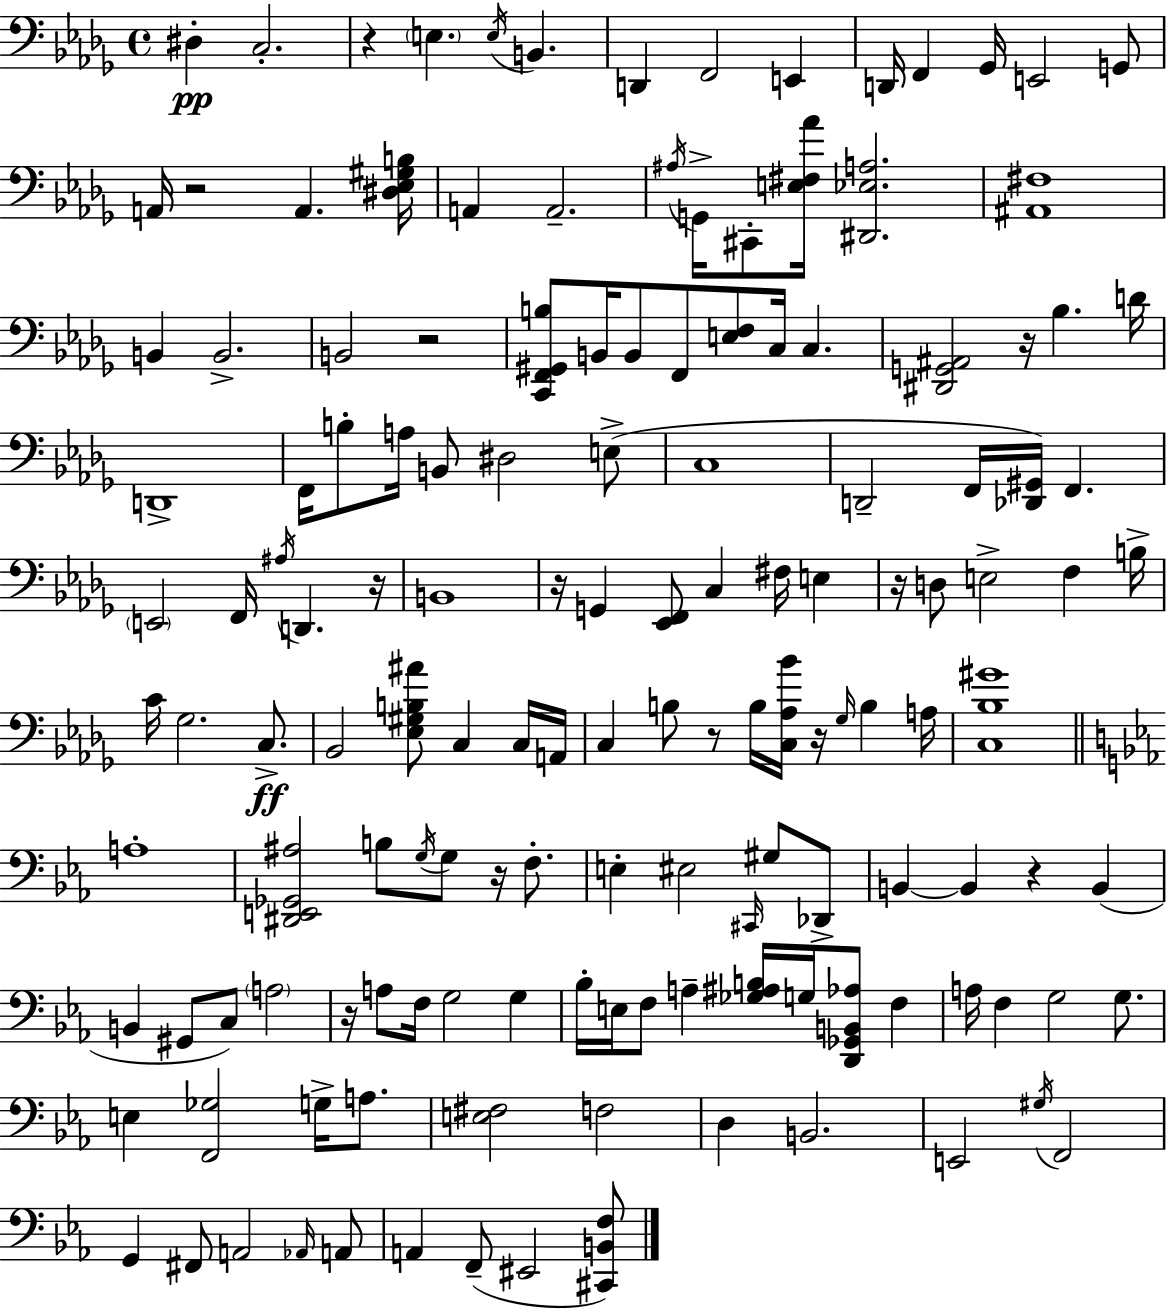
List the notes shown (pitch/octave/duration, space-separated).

D#3/q C3/h. R/q E3/q. {E3/s} B2/q. D2/q F2/h E2/q D2/s F2/q Gb2/s E2/h G2/e A2/s R/h A2/q. [D#3,Eb3,G#3,B3]/s A2/q A2/h. {A#3/s} G2/s C#2/e [E3,F#3,Ab4]/s [D#2,Eb3,A3]/h. [A#2,F#3]/w B2/q B2/h. B2/h R/h [C2,F2,G#2,B3]/e B2/s B2/e F2/e [E3,F3]/e C3/s C3/q. [D#2,G2,A#2]/h R/s Bb3/q. D4/s D2/w F2/s B3/e A3/s B2/e D#3/h E3/e C3/w D2/h F2/s [Db2,G#2]/s F2/q. E2/h F2/s {A#3/s} D2/q. R/s B2/w R/s G2/q [Eb2,F2]/e C3/q F#3/s E3/q R/s D3/e E3/h F3/q B3/s C4/s Gb3/h. C3/e. Bb2/h [Eb3,G#3,B3,A#4]/e C3/q C3/s A2/s C3/q B3/e R/e B3/s [C3,Ab3,Bb4]/s R/s {Gb3/s} B3/q A3/s [C3,Bb3,G#4]/w A3/w [D#2,E2,Gb2,A#3]/h B3/e {G3/s} G3/e R/s F3/e. E3/q E#3/h {C#2/s} G#3/e Db2/e B2/q B2/q R/q B2/q B2/q G#2/e C3/e A3/h R/s A3/e F3/s G3/h G3/q Bb3/s E3/s F3/e A3/q [Gb3,A#3,B3]/s G3/s [D2,Gb2,B2,Ab3]/e F3/q A3/s F3/q G3/h G3/e. E3/q [F2,Gb3]/h G3/s A3/e. [E3,F#3]/h F3/h D3/q B2/h. E2/h {G#3/s} F2/h G2/q F#2/e A2/h {Ab2/s} A2/e A2/q F2/e E#2/h [C#2,B2,F3]/e